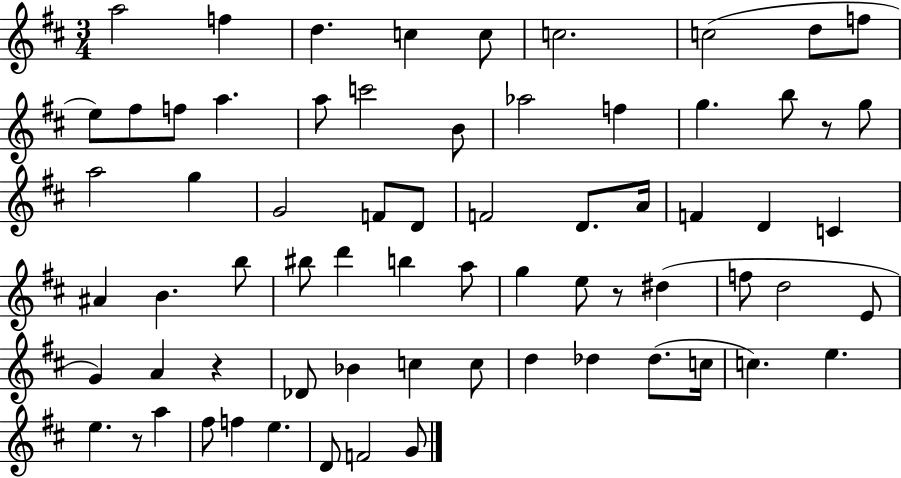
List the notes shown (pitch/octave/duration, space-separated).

A5/h F5/q D5/q. C5/q C5/e C5/h. C5/h D5/e F5/e E5/e F#5/e F5/e A5/q. A5/e C6/h B4/e Ab5/h F5/q G5/q. B5/e R/e G5/e A5/h G5/q G4/h F4/e D4/e F4/h D4/e. A4/s F4/q D4/q C4/q A#4/q B4/q. B5/e B#5/e D6/q B5/q A5/e G5/q E5/e R/e D#5/q F5/e D5/h E4/e G4/q A4/q R/q Db4/e Bb4/q C5/q C5/e D5/q Db5/q Db5/e. C5/s C5/q. E5/q. E5/q. R/e A5/q F#5/e F5/q E5/q. D4/e F4/h G4/e